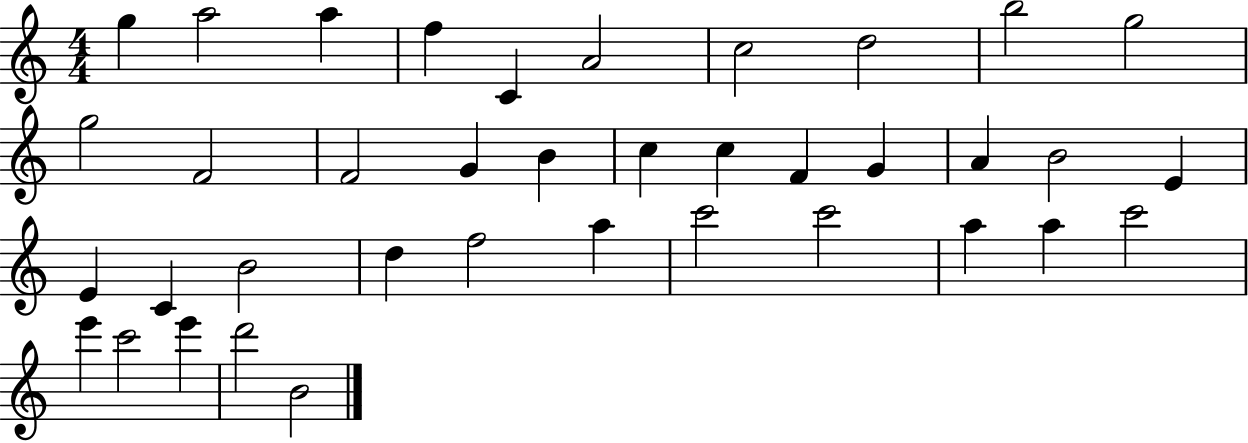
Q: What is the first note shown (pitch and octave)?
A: G5